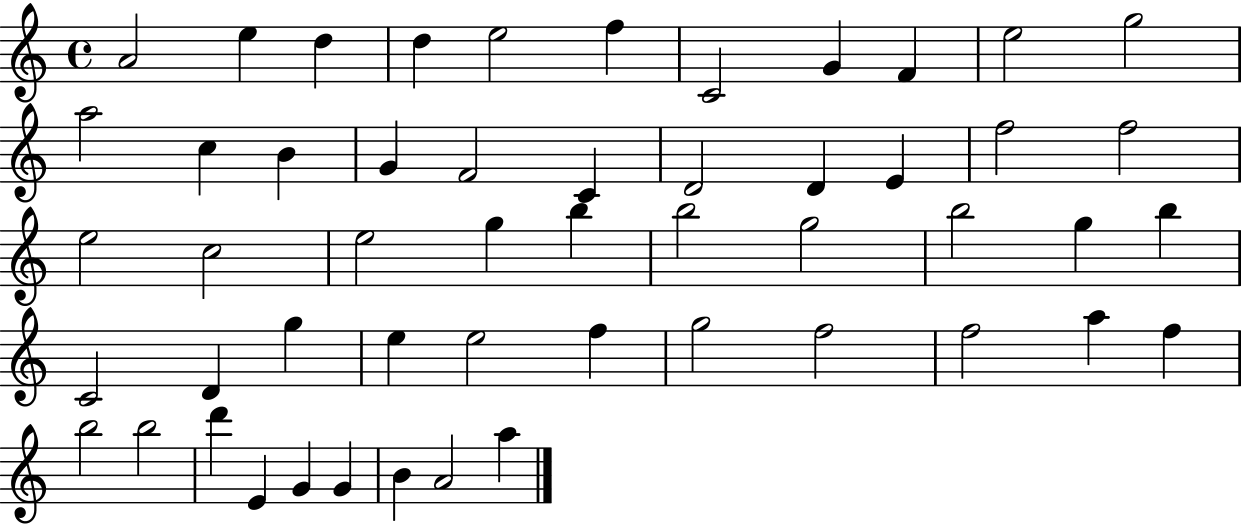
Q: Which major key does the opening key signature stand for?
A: C major